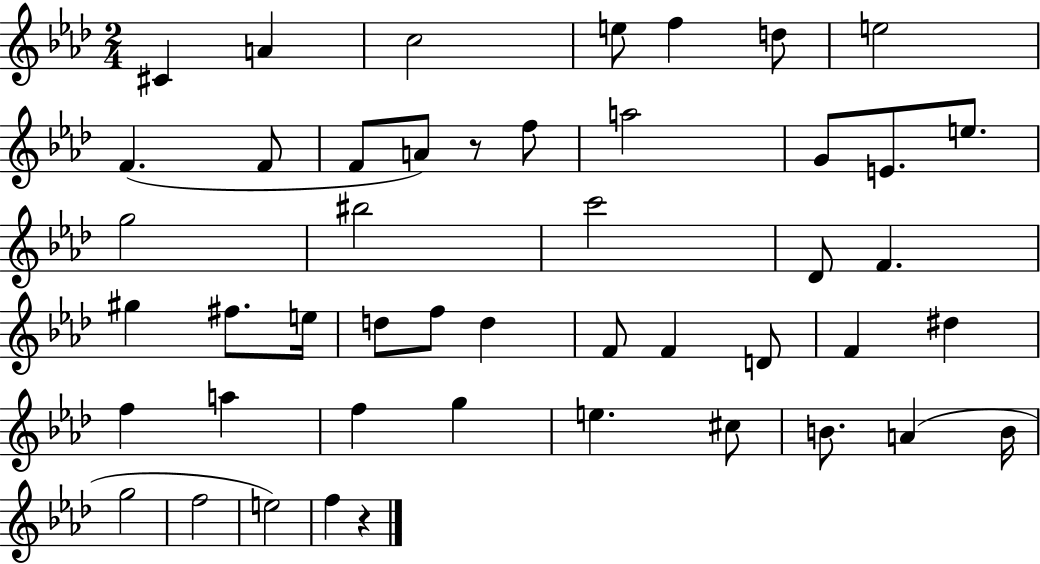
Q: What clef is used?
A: treble